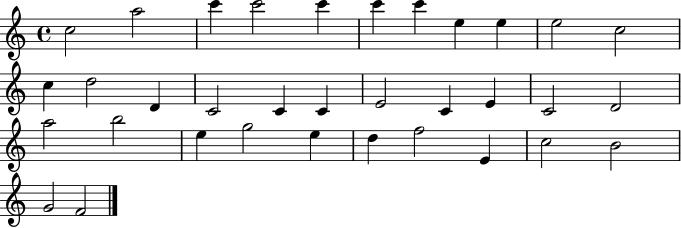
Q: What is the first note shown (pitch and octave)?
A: C5